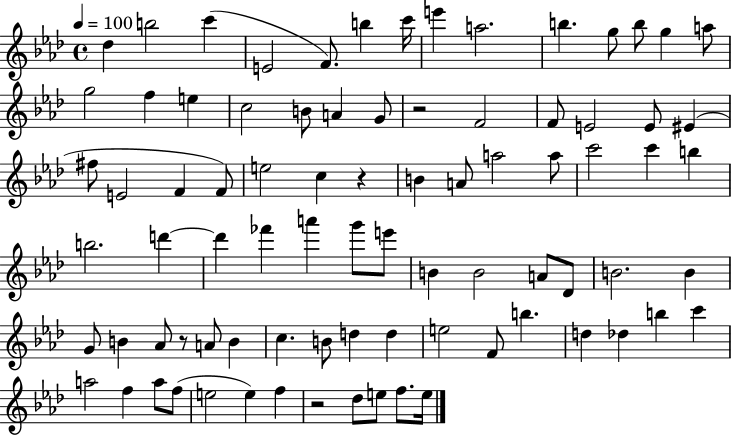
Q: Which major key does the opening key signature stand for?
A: Ab major